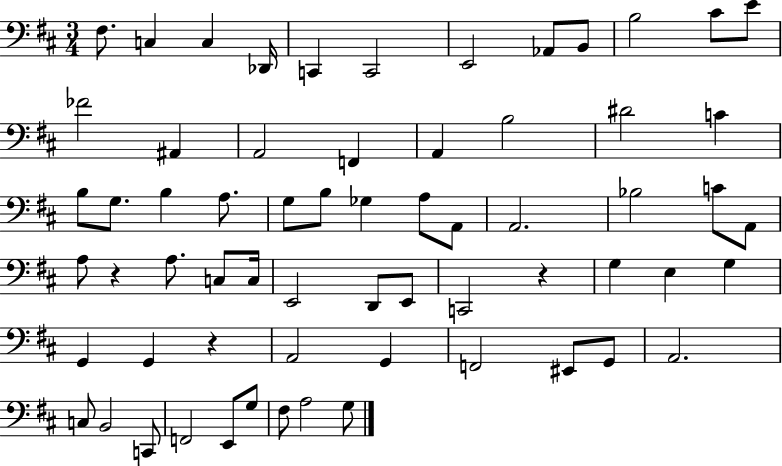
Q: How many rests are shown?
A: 3